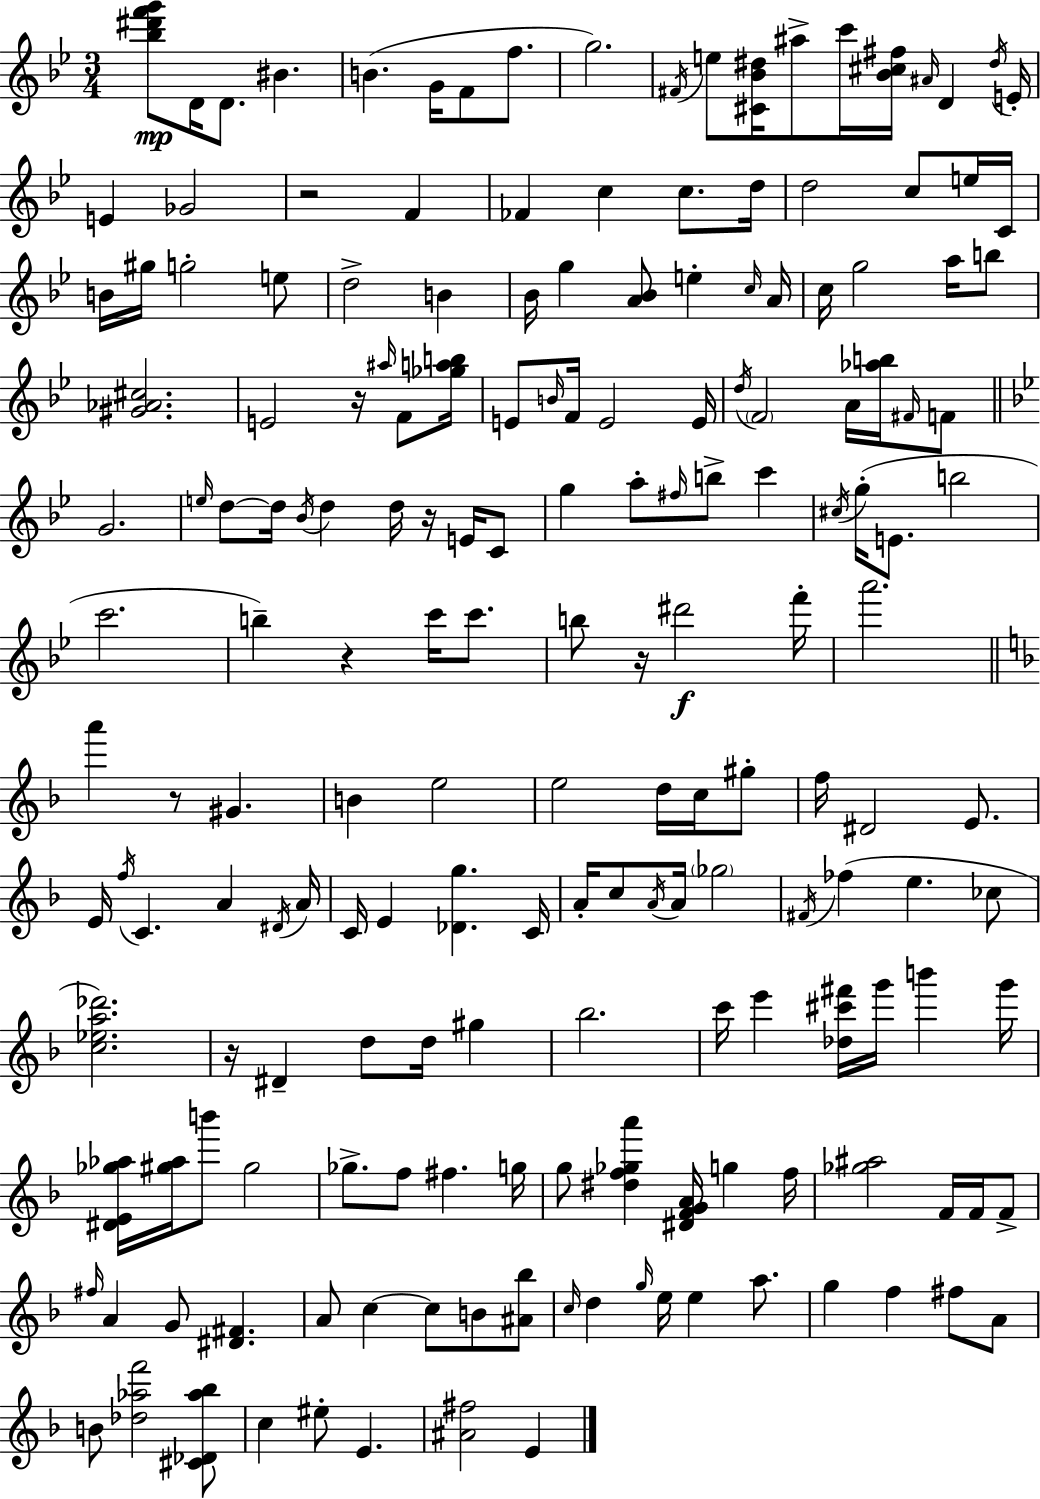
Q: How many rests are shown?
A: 7